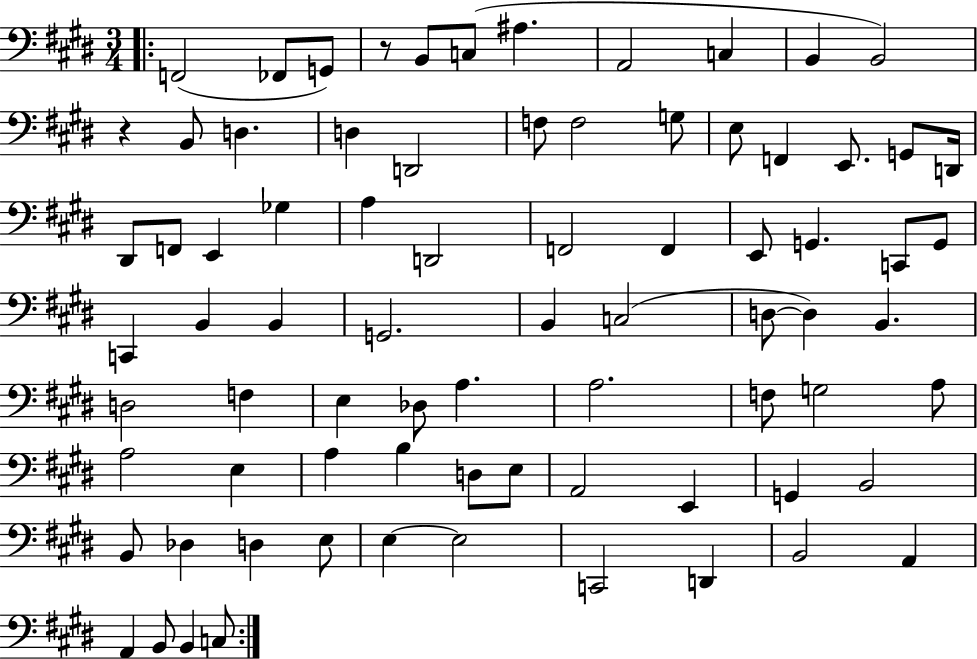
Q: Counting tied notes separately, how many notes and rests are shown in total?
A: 78